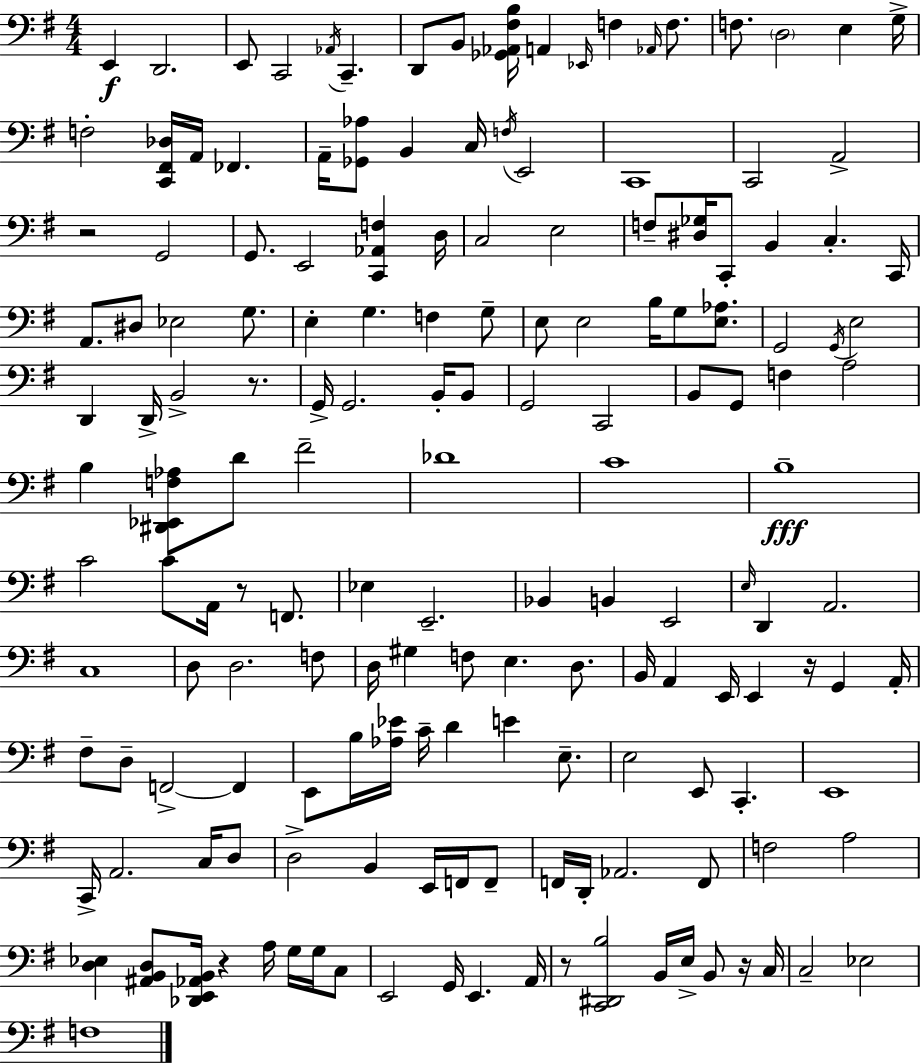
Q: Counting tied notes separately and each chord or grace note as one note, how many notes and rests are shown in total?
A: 163